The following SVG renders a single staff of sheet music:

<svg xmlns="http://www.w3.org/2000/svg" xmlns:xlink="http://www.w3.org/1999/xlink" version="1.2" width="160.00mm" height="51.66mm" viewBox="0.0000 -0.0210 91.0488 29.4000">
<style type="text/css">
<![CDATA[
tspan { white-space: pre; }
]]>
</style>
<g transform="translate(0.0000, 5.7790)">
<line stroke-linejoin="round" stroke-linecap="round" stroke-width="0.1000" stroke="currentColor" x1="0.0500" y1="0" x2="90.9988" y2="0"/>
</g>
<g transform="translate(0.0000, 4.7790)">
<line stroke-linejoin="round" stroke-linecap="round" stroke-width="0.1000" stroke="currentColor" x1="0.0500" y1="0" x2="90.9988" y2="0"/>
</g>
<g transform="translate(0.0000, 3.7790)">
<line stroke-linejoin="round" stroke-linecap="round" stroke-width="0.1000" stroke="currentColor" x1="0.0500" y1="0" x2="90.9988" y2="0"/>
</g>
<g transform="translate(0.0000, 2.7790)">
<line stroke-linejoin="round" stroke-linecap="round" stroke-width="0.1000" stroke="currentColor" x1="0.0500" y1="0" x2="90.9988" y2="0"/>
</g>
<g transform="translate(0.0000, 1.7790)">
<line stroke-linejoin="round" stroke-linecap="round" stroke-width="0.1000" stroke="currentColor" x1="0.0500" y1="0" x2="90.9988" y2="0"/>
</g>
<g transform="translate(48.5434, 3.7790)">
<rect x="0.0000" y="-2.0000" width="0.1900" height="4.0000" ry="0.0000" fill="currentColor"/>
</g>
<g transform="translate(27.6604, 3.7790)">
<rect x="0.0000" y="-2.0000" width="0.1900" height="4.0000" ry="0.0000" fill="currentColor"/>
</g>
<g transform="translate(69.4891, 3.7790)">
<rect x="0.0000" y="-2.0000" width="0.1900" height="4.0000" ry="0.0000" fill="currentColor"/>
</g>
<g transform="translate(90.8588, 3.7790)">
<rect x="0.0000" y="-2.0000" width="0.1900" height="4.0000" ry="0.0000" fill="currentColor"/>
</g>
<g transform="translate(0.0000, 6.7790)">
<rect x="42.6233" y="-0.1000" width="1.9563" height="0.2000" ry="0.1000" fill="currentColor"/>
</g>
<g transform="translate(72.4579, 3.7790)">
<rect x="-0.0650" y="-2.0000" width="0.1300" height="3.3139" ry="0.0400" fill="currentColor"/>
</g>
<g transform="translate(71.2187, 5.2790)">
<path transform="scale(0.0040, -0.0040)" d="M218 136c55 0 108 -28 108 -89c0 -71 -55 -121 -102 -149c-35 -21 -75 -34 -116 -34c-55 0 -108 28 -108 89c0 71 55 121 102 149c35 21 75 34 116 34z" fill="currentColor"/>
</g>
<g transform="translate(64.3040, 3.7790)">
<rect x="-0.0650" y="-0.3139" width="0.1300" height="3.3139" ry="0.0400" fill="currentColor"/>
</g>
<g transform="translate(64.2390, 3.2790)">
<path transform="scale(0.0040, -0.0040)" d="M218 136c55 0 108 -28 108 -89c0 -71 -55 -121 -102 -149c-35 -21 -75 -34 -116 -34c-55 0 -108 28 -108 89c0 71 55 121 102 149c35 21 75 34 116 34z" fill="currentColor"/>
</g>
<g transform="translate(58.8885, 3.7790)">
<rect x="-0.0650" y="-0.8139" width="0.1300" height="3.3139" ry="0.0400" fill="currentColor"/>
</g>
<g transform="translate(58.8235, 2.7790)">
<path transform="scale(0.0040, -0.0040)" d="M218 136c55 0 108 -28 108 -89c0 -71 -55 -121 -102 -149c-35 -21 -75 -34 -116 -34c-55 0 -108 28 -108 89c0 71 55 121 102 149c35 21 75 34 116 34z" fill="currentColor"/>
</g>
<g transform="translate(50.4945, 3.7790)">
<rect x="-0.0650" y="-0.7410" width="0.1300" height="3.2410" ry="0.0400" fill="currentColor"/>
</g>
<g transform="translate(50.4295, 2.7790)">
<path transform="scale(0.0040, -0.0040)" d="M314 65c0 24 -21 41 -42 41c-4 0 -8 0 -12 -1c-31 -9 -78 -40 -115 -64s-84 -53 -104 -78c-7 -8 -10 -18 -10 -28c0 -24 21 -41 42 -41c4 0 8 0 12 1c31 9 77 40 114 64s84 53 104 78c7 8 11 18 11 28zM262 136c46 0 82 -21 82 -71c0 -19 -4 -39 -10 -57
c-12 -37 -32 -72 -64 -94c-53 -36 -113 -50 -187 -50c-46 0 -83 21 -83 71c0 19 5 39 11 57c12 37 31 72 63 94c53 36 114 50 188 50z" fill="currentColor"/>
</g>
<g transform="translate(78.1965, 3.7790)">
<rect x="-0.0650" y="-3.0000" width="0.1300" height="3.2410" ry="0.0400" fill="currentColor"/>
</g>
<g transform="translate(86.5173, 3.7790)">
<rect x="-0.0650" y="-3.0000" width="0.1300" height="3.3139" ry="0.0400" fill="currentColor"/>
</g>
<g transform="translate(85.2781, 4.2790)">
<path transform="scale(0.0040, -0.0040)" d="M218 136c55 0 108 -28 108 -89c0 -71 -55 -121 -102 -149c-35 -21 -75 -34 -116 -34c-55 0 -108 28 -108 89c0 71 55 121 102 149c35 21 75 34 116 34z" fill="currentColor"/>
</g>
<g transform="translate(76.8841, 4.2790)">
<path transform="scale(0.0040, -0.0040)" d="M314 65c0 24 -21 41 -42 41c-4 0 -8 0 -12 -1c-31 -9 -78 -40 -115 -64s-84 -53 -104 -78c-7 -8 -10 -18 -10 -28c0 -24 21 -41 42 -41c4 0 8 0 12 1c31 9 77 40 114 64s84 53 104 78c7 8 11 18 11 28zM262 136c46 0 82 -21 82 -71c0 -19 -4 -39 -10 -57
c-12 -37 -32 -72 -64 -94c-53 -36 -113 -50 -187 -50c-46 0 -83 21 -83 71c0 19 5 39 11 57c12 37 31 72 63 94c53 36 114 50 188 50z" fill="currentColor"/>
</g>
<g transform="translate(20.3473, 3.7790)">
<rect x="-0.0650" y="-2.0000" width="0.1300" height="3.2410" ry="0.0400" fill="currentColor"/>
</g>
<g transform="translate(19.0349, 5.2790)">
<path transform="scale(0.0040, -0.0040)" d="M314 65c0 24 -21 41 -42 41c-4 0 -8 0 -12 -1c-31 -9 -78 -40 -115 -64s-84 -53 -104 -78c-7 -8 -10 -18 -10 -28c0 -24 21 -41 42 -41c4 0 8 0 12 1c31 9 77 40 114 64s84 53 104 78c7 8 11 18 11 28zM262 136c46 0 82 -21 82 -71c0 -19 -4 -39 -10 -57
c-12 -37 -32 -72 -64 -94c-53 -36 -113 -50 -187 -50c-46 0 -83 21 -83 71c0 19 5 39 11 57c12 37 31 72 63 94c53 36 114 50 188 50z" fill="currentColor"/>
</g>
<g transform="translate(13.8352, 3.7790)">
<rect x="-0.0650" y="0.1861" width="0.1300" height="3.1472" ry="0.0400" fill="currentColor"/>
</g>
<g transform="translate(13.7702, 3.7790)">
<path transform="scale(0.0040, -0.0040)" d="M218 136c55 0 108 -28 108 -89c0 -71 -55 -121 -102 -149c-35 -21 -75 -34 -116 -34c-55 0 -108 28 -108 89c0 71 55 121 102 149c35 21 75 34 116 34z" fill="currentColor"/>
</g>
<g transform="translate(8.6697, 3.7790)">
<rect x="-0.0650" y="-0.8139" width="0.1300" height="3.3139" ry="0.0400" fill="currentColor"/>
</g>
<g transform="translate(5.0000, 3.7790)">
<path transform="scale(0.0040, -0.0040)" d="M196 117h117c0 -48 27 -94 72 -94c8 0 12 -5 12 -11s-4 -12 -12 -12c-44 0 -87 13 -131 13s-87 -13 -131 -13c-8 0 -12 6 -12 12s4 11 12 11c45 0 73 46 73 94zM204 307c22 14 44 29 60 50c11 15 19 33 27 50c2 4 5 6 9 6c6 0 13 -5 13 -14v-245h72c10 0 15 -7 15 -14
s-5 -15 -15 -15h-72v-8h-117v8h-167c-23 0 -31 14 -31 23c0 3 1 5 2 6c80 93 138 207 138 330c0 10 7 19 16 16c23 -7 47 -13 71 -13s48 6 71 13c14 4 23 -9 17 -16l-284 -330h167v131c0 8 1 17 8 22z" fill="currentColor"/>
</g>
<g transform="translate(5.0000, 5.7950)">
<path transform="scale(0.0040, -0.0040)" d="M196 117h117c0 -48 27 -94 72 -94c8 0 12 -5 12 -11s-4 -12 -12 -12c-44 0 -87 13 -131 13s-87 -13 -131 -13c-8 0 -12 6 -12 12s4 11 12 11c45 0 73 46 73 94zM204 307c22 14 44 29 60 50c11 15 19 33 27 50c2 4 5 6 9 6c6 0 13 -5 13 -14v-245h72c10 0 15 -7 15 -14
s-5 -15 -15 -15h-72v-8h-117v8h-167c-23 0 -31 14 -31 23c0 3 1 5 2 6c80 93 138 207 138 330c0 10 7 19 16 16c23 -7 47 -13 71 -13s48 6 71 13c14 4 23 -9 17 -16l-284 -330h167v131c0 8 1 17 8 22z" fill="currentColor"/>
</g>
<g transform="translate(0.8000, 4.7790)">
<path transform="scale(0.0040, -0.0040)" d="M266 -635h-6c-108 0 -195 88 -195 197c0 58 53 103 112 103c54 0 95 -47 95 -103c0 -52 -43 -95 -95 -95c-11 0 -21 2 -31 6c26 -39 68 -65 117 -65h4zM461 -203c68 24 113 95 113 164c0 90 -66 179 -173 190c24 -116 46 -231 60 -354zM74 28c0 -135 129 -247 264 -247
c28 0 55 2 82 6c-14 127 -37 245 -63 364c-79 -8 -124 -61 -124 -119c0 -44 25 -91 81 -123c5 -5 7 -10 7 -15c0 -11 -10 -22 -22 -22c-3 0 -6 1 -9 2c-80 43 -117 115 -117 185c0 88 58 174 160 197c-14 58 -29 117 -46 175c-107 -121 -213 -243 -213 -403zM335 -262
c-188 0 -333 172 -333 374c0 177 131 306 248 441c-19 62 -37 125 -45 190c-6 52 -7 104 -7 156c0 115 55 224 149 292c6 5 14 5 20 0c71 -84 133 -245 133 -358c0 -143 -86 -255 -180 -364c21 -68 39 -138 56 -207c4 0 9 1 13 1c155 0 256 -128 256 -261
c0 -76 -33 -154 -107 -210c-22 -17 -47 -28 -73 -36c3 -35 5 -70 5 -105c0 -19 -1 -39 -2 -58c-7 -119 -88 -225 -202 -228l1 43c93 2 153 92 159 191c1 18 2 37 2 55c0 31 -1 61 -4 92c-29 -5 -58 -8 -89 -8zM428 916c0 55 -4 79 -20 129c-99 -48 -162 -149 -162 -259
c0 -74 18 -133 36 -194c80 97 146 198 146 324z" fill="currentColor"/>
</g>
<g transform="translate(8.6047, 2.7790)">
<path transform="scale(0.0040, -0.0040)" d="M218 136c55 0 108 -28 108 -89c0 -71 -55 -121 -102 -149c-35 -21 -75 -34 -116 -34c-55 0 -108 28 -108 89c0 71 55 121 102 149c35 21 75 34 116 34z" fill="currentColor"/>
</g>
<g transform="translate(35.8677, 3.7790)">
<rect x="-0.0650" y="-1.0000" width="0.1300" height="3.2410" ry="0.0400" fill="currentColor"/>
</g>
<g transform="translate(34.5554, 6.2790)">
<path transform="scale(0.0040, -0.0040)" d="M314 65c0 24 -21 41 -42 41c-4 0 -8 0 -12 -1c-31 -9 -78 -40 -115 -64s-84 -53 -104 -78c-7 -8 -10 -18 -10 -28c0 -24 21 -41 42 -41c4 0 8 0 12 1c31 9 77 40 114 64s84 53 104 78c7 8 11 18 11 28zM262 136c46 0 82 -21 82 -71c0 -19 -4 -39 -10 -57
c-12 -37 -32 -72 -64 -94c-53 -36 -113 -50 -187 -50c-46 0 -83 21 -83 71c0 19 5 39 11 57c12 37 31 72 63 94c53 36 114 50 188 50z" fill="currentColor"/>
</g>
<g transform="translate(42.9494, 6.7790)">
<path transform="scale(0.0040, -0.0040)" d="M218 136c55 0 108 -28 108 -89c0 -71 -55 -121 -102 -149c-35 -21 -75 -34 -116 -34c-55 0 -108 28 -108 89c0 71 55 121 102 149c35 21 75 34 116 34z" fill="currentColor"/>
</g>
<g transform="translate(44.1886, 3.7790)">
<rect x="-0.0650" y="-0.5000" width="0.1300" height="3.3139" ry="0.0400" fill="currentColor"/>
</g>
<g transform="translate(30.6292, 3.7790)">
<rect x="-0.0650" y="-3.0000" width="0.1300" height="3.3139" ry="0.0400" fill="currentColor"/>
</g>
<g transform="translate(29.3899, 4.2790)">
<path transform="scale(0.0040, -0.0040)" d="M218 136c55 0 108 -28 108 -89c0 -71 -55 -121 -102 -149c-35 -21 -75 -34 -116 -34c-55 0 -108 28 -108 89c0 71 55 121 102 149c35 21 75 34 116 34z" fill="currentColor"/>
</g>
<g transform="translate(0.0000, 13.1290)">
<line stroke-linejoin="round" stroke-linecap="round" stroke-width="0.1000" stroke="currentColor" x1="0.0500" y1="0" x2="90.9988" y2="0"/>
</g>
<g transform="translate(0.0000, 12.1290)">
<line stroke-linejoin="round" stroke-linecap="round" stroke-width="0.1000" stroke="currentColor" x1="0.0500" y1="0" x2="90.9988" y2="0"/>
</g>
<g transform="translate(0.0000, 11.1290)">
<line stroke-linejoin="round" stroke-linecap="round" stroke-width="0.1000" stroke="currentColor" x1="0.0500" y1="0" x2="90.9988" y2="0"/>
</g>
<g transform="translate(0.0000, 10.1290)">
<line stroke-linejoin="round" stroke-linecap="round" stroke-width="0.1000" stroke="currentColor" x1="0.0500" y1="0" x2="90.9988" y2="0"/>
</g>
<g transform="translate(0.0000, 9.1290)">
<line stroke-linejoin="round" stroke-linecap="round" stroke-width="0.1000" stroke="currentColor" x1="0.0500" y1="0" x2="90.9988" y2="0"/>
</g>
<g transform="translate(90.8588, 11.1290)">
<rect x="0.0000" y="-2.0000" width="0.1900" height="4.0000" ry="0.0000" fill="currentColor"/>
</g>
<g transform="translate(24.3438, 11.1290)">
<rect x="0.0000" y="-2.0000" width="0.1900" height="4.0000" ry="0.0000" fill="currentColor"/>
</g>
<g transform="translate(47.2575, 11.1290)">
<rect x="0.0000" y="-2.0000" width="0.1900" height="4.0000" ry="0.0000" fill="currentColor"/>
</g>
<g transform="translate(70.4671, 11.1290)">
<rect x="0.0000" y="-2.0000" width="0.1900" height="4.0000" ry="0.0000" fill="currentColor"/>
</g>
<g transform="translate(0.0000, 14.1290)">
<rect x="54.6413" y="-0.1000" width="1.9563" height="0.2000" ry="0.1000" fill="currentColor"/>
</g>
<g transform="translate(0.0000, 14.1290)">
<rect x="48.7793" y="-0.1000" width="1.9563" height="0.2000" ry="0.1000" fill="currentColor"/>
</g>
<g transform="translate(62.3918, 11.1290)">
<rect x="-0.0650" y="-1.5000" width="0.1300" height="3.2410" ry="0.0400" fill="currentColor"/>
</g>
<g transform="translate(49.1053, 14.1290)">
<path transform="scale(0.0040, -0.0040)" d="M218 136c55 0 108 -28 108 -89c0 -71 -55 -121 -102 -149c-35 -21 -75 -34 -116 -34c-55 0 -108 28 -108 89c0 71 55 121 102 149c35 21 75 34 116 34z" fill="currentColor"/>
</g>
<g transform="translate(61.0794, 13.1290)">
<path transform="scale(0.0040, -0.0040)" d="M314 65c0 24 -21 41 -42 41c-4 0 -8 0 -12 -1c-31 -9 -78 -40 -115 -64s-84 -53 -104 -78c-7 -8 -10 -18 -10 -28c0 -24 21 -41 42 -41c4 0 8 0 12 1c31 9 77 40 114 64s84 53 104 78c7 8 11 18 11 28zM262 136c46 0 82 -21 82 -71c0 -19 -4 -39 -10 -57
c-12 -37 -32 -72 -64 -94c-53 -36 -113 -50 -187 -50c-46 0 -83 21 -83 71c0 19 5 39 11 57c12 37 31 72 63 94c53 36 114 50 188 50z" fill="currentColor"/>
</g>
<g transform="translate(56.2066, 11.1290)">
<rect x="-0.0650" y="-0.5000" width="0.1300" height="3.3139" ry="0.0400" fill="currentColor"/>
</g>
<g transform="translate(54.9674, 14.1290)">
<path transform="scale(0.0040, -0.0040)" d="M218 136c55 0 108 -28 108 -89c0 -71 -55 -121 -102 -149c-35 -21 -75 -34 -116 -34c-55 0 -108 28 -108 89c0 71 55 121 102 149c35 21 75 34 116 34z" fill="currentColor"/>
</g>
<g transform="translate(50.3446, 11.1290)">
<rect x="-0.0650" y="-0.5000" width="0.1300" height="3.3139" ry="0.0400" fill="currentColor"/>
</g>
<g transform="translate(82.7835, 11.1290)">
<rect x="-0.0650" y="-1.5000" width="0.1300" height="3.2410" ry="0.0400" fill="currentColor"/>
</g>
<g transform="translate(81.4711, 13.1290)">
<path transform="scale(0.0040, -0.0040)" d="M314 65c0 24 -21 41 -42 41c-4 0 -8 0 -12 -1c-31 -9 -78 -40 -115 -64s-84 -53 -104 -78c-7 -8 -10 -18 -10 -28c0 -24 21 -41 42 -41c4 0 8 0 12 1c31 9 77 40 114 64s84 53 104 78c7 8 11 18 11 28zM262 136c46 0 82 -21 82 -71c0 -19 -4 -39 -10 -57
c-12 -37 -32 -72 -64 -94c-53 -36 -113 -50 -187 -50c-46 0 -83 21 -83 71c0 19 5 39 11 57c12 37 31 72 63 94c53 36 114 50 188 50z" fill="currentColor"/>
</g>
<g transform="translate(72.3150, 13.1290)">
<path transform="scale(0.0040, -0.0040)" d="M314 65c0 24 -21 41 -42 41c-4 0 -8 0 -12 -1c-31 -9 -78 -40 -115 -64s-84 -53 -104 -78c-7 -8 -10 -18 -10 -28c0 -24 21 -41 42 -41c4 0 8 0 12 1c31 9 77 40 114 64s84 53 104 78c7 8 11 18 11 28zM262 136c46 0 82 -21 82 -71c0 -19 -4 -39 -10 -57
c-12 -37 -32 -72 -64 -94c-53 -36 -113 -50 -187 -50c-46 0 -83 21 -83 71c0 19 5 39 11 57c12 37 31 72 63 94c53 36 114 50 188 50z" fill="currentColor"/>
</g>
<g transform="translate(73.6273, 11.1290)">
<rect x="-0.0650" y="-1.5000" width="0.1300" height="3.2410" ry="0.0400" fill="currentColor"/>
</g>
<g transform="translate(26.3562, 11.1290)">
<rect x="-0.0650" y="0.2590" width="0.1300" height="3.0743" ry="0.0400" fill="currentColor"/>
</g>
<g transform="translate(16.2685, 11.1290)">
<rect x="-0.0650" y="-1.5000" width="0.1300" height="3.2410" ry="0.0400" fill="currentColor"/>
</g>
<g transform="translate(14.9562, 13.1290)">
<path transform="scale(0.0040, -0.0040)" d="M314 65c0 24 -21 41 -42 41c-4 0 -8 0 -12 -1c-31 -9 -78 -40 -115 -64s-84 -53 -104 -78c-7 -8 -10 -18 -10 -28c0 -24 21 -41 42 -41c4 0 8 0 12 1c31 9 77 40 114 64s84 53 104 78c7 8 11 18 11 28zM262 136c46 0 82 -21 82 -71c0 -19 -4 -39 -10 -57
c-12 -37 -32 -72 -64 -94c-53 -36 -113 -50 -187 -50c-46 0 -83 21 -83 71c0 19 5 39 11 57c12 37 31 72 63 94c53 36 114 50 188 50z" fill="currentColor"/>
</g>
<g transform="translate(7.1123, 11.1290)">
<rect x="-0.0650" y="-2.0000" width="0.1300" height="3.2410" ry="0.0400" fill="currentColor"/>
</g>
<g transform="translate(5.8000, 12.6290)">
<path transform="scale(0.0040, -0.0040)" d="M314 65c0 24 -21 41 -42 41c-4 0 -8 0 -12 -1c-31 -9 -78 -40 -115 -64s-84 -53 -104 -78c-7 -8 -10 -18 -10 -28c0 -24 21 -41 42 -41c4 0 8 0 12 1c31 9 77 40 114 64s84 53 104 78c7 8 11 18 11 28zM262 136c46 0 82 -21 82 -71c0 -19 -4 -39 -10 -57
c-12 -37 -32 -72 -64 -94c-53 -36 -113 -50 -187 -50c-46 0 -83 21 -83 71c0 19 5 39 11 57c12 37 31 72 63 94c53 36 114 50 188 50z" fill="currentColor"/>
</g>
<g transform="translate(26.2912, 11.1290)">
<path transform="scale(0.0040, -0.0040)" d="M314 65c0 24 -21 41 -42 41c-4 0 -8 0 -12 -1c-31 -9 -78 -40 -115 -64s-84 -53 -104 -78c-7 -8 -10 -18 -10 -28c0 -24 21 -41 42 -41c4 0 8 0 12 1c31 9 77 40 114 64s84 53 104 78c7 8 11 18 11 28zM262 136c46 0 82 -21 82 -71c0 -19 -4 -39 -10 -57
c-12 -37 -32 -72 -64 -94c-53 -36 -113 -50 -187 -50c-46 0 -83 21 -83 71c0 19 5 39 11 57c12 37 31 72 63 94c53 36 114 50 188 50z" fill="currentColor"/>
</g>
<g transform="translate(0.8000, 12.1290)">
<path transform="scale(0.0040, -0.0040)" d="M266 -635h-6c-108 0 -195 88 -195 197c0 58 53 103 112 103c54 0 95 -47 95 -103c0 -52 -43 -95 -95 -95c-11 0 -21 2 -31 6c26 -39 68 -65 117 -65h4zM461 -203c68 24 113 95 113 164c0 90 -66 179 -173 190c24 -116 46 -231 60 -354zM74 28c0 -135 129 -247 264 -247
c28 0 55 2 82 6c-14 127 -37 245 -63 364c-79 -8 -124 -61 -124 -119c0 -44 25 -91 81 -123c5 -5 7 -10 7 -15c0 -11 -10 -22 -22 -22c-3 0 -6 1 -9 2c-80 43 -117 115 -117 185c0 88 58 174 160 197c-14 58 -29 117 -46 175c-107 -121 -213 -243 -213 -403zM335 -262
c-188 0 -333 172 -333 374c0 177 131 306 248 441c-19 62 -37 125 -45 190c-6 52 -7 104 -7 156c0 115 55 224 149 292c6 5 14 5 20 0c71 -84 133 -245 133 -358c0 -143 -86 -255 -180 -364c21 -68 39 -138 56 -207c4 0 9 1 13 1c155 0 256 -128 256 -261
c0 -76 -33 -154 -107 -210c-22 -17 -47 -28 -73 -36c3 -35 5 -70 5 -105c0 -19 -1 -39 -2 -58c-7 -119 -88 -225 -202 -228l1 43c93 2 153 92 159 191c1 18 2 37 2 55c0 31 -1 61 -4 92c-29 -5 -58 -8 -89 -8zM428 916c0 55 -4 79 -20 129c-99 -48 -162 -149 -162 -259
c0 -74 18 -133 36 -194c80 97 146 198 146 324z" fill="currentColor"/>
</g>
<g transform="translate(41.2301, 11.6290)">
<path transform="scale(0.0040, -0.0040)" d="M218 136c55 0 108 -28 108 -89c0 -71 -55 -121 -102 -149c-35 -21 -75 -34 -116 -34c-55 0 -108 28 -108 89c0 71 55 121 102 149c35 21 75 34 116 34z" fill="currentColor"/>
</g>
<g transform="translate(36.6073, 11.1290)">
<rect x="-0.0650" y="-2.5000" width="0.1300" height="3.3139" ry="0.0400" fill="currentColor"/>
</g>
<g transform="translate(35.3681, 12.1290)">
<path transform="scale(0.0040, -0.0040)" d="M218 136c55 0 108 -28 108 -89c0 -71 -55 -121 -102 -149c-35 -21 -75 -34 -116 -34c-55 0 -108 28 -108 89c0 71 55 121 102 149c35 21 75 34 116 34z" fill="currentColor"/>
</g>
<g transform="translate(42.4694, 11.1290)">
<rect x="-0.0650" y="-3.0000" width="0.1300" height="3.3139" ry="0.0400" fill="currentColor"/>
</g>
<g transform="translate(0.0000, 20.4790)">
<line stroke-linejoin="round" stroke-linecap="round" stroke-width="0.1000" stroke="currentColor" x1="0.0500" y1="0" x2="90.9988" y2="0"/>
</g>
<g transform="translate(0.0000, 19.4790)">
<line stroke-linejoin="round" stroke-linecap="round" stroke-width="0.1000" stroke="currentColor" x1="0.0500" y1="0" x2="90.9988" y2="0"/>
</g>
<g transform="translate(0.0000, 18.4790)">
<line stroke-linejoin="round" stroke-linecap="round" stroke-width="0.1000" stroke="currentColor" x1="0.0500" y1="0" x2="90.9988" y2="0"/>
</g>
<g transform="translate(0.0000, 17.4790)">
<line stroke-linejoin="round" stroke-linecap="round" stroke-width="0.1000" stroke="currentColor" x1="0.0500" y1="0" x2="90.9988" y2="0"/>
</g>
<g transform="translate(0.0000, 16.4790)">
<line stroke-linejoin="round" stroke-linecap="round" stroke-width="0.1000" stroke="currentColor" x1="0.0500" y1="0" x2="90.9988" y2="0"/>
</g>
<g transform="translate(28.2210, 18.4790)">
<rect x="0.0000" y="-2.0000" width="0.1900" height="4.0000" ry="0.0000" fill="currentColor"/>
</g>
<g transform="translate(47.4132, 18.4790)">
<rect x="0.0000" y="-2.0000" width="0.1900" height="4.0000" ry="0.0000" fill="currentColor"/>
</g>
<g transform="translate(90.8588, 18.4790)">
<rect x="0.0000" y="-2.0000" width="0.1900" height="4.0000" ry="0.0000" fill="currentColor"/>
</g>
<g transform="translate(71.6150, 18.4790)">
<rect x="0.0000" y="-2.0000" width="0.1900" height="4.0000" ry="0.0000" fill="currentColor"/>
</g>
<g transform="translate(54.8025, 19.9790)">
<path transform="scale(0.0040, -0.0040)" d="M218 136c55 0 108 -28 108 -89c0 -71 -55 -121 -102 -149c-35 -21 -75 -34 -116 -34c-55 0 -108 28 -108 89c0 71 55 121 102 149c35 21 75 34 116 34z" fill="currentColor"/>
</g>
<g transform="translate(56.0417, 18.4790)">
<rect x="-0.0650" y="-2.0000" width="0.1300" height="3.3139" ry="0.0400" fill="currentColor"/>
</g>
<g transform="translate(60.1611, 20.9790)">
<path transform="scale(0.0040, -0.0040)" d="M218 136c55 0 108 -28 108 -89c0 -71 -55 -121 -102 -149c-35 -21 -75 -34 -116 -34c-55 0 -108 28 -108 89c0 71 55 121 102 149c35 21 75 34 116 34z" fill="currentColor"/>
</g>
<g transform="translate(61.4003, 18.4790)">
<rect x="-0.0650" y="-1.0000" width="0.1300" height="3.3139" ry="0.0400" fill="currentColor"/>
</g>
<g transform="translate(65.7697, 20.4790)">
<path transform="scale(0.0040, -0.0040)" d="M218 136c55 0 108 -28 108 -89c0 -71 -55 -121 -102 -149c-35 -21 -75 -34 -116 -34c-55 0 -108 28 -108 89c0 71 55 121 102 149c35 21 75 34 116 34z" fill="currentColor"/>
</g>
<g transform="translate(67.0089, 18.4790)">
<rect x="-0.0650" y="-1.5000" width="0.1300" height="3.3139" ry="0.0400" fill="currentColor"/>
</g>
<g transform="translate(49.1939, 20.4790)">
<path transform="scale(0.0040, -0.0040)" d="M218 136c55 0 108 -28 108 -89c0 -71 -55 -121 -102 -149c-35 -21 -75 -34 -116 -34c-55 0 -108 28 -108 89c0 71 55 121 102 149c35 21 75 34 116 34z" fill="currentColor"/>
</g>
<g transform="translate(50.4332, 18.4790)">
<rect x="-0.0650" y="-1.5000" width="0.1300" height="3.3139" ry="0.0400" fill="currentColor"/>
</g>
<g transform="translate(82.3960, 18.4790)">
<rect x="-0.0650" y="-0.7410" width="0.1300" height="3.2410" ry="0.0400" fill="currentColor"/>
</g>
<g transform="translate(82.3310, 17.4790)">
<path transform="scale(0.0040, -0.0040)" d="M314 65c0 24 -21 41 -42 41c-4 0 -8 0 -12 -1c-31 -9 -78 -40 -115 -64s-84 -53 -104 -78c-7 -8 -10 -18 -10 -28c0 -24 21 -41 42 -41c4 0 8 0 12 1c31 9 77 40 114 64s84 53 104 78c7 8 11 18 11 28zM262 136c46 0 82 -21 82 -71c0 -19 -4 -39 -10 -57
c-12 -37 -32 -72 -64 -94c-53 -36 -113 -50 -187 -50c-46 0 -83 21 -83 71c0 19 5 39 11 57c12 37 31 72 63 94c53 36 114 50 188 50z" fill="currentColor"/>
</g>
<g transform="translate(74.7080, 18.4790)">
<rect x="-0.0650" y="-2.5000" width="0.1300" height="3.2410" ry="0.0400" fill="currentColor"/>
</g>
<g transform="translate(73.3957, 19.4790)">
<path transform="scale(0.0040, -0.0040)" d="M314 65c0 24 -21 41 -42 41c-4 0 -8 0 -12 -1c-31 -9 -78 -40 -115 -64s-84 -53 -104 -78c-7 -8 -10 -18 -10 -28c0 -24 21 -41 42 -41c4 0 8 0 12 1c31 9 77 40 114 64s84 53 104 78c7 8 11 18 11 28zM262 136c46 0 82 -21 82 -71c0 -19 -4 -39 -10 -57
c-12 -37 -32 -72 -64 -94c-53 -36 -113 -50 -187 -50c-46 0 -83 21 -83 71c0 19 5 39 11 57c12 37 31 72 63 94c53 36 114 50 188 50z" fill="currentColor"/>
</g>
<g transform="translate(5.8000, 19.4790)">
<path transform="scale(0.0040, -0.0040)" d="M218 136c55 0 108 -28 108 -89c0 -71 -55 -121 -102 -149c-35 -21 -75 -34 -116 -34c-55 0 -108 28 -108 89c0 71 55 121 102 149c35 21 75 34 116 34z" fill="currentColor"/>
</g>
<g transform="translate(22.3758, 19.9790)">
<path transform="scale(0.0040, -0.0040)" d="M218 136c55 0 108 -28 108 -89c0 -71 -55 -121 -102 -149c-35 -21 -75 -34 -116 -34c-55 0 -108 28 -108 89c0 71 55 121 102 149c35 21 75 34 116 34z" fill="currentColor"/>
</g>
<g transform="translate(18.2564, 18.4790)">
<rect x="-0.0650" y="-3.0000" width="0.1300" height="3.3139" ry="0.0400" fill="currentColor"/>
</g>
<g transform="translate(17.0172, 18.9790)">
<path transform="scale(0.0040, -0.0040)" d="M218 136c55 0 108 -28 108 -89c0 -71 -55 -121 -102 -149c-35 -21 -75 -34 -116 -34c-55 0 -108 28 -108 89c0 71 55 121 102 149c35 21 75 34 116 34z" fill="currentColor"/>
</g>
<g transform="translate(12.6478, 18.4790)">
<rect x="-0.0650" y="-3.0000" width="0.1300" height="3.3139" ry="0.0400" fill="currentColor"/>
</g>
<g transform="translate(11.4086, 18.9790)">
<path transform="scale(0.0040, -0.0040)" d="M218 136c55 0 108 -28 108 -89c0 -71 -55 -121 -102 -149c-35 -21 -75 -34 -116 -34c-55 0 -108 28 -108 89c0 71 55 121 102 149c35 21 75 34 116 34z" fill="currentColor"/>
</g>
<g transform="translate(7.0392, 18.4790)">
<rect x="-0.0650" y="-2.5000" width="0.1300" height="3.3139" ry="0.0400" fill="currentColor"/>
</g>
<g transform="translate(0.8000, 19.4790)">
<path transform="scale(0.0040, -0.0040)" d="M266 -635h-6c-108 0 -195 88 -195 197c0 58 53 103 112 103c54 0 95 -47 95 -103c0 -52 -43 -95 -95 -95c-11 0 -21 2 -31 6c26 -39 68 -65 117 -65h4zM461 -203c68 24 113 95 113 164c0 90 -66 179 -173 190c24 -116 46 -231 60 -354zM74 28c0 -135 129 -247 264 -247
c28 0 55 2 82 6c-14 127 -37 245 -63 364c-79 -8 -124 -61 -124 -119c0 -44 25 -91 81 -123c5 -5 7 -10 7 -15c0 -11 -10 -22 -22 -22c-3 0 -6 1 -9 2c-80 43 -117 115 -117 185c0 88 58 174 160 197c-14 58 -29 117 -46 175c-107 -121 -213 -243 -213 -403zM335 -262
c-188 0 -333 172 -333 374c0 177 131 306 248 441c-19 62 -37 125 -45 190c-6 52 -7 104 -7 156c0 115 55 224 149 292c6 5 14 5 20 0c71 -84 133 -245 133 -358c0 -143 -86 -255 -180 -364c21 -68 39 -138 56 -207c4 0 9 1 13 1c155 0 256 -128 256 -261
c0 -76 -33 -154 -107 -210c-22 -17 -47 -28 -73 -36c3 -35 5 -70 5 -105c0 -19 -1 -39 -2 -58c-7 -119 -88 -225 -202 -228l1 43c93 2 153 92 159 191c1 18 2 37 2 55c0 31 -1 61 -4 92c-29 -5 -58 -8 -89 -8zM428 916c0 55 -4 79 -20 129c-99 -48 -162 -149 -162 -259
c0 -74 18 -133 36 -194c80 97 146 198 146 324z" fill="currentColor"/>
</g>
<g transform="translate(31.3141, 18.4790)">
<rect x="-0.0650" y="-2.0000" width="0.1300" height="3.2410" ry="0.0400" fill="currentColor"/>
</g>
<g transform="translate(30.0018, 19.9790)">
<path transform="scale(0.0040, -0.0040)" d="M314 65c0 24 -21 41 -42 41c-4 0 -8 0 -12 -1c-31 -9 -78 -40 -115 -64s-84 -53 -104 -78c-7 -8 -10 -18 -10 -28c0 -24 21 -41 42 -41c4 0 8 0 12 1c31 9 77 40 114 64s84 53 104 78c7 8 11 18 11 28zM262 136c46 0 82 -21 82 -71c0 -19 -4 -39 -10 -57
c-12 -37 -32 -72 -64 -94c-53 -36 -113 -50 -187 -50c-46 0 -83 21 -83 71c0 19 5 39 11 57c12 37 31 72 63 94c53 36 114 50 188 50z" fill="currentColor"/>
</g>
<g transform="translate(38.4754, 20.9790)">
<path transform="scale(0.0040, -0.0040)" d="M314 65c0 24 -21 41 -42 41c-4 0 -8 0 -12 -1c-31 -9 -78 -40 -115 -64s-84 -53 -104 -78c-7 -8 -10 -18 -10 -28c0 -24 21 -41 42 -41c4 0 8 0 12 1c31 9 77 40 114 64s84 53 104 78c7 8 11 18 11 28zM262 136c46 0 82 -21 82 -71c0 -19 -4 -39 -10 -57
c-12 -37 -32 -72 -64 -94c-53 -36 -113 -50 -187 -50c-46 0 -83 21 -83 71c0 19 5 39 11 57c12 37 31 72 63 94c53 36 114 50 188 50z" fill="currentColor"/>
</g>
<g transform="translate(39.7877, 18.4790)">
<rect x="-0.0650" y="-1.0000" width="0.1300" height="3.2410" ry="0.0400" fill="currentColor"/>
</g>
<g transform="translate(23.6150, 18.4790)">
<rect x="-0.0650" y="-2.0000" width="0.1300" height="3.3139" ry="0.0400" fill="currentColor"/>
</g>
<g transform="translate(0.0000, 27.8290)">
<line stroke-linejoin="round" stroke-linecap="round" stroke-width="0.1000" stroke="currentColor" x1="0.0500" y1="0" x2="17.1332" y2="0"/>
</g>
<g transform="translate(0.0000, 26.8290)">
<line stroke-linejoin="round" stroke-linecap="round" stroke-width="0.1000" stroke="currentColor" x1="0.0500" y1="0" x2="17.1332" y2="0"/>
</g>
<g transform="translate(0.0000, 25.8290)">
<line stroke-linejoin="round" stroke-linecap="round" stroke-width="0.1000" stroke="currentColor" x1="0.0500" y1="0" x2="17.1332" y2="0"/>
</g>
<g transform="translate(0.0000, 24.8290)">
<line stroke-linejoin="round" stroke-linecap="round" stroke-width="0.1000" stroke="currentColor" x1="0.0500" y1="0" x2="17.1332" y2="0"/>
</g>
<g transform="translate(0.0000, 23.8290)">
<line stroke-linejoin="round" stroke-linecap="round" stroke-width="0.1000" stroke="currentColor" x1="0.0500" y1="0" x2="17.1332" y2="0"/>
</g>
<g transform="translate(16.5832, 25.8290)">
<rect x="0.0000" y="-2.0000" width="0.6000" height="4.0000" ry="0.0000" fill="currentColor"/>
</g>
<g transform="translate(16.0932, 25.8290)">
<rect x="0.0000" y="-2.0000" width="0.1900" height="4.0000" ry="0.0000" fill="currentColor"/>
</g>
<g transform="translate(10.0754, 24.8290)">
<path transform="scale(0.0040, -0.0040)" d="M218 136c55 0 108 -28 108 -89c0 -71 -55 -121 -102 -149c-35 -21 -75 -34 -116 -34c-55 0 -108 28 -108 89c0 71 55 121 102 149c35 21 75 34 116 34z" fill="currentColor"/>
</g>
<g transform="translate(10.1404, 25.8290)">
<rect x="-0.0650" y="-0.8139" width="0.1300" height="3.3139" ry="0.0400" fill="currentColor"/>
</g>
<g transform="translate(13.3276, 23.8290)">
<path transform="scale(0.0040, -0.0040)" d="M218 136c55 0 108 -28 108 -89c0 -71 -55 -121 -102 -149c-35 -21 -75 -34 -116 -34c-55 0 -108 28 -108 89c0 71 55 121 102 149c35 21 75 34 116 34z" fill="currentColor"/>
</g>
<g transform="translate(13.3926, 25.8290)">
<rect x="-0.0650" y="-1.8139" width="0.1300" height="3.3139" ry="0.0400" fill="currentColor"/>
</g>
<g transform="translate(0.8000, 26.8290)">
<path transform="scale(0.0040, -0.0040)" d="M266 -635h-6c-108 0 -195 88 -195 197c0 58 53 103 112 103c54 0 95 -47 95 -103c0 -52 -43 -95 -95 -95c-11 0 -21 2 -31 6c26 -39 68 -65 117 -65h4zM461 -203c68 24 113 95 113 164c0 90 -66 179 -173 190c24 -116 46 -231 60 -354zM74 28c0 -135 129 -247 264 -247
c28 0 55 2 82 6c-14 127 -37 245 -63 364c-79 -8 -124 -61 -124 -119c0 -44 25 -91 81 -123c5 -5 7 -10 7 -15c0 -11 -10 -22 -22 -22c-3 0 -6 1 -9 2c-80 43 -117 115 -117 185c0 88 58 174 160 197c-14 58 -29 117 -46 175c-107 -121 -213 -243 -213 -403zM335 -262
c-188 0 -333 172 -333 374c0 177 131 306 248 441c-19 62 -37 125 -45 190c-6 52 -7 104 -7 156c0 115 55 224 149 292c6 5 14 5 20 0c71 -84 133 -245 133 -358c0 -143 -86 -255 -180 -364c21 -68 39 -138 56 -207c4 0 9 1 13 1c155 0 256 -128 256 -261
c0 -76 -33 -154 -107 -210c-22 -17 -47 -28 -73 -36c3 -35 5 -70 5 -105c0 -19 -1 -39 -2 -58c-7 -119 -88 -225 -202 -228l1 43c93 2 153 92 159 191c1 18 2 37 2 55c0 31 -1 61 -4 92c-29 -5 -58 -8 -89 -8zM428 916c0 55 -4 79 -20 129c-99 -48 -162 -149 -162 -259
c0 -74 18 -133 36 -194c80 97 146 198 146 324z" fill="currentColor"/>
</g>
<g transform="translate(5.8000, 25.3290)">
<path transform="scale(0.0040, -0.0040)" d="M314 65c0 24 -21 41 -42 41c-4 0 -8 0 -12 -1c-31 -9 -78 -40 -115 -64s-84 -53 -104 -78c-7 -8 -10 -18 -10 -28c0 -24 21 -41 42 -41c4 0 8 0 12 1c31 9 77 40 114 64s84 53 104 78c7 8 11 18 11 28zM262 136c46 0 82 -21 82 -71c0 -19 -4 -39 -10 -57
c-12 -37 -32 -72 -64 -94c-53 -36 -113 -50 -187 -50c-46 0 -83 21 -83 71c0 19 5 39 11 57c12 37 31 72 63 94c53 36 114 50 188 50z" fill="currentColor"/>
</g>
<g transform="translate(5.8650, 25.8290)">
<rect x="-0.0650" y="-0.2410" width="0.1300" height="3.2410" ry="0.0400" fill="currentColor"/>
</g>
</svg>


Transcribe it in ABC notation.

X:1
T:
M:4/4
L:1/8
K:C
d2 B2 F4 | A2 D4 C2 | d4 d2 c2 | F2 A4 A2 |
F4 E4 | B4 G2 A2 | C2 C2 E4 | E4 E4 |
G2 A2 A2 F2 | F4 D4 | E2 F2 D2 E2 | G4 d4 |
c4 d2 f2 |]